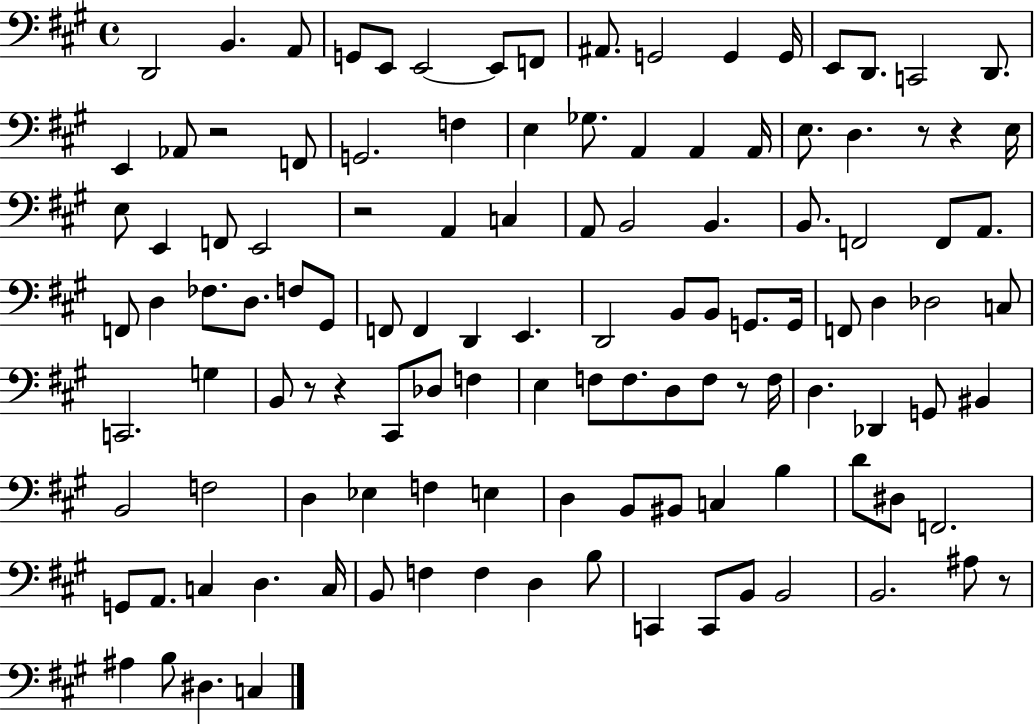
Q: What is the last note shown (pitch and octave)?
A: C3